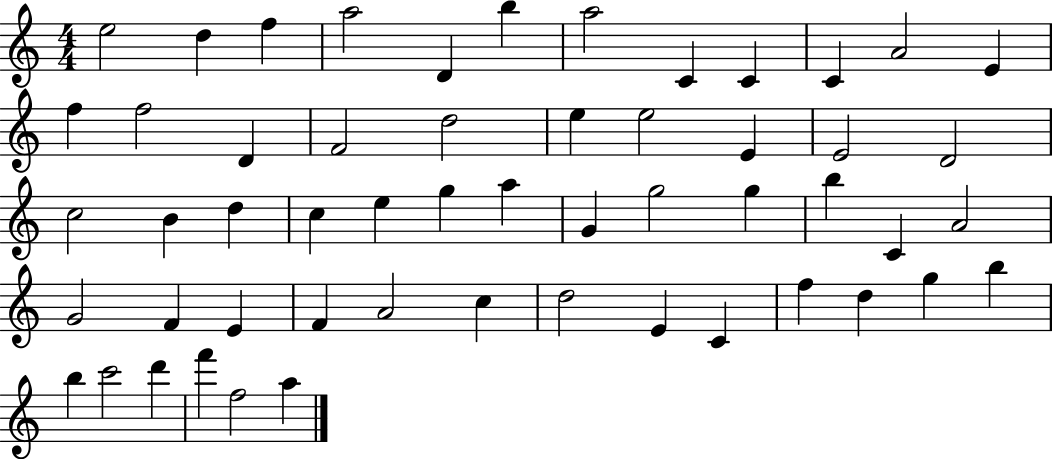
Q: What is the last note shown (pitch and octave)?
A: A5